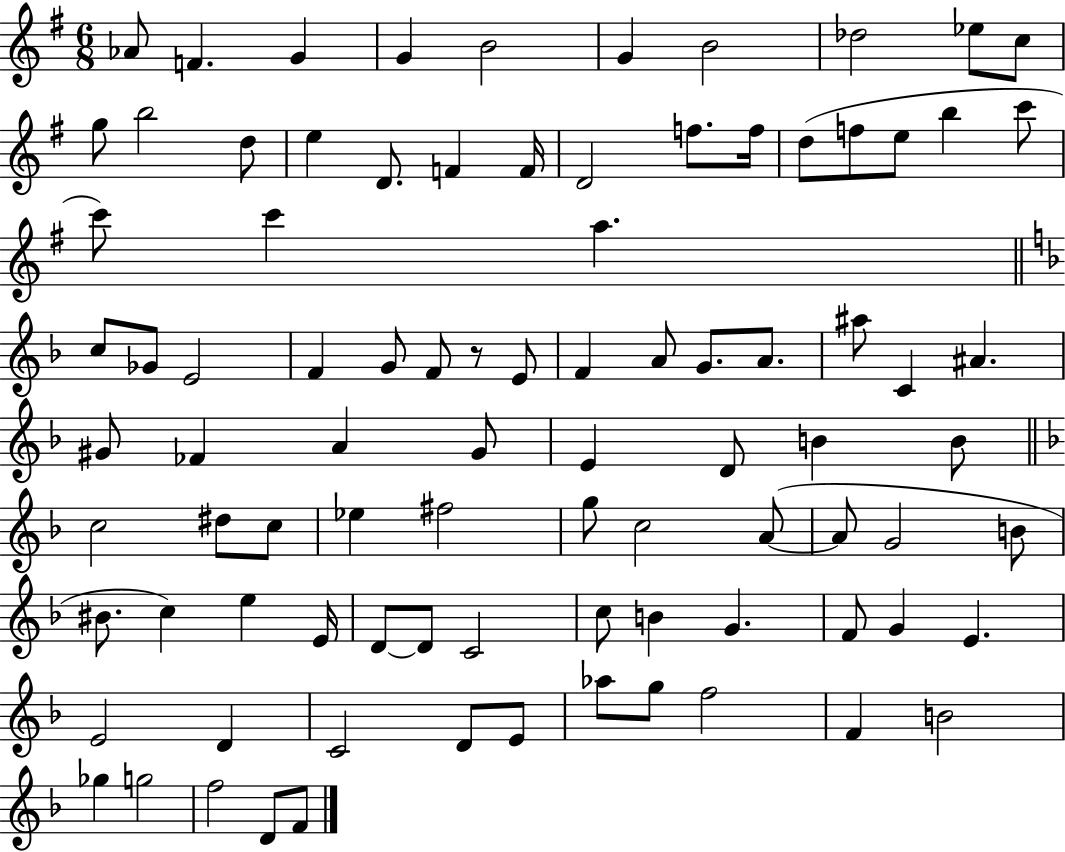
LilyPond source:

{
  \clef treble
  \numericTimeSignature
  \time 6/8
  \key g \major
  aes'8 f'4. g'4 | g'4 b'2 | g'4 b'2 | des''2 ees''8 c''8 | \break g''8 b''2 d''8 | e''4 d'8. f'4 f'16 | d'2 f''8. f''16 | d''8( f''8 e''8 b''4 c'''8 | \break c'''8) c'''4 a''4. | \bar "||" \break \key f \major c''8 ges'8 e'2 | f'4 g'8 f'8 r8 e'8 | f'4 a'8 g'8. a'8. | ais''8 c'4 ais'4. | \break gis'8 fes'4 a'4 gis'8 | e'4 d'8 b'4 b'8 | \bar "||" \break \key f \major c''2 dis''8 c''8 | ees''4 fis''2 | g''8 c''2 a'8~( | a'8 g'2 b'8 | \break bis'8. c''4) e''4 e'16 | d'8~ d'8 c'2 | c''8 b'4 g'4. | f'8 g'4 e'4. | \break e'2 d'4 | c'2 d'8 e'8 | aes''8 g''8 f''2 | f'4 b'2 | \break ges''4 g''2 | f''2 d'8 f'8 | \bar "|."
}